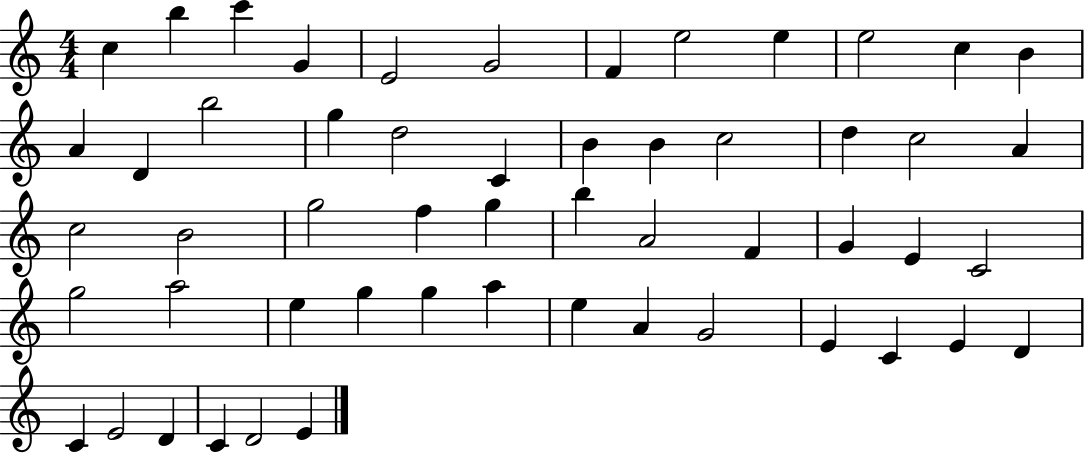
X:1
T:
M:4/4
L:1/8
K:C
c2 b2 c'2 G2 | E4 G4 | F2 e4 e2 | e4 c2 B2 |
A2 D2 b4 | g2 d4 C2 | B2 B2 c4 | d2 c4 A2 |
c4 B4 | g4 f2 g2 | b2 A4 F2 | G2 E2 C4 |
g4 a4 | e2 g2 g2 a2 | e2 A2 G4 | E2 C2 E2 D2 |
C2 E4 D2 | C2 D4 E2 |]